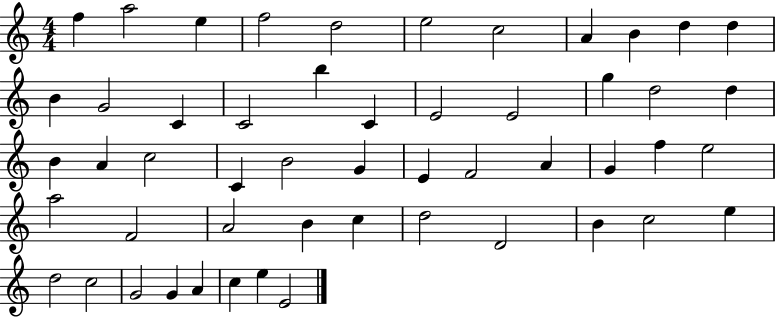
X:1
T:
M:4/4
L:1/8
K:C
f2 a4 e2 | f4 d4 | e4 c4 | A2 B2 d2 d2 |
B2 G4 C2 | C4 b2 C2 | E4 E4 | g2 d4 d2 |
B2 A2 c4 | C2 B4 G2 | E2 F4 A2 | G2 f2 e4 |
a4 F4 | A4 B2 c2 | d4 D4 | B2 c4 e2 |
d4 c4 | G4 G2 A2 | c2 e2 E4 |]